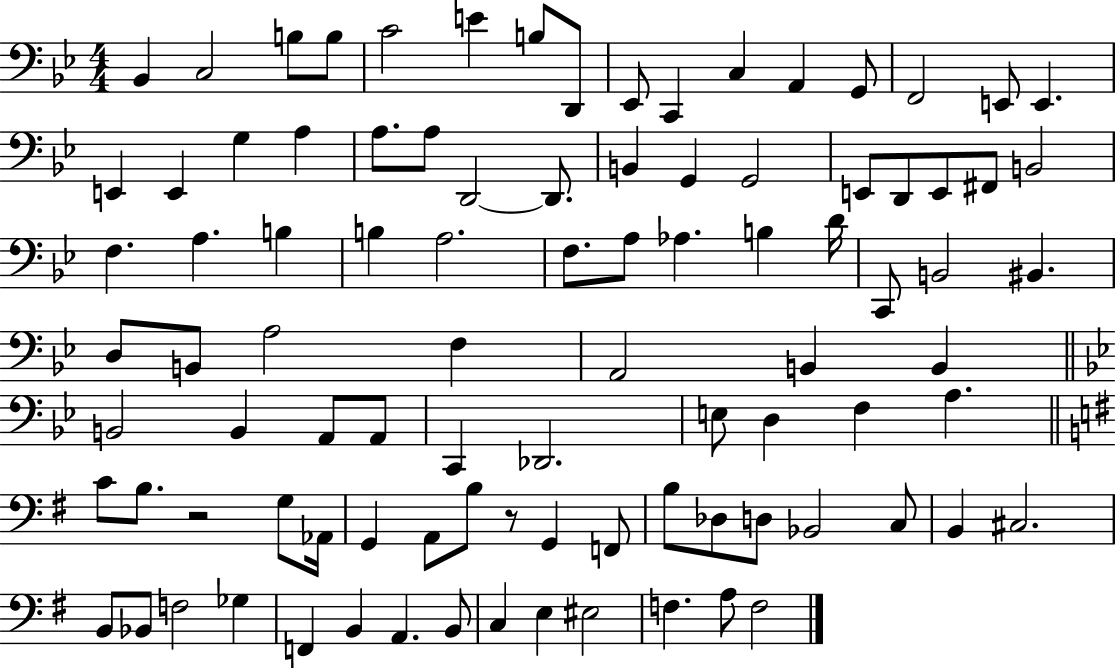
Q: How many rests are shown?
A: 2